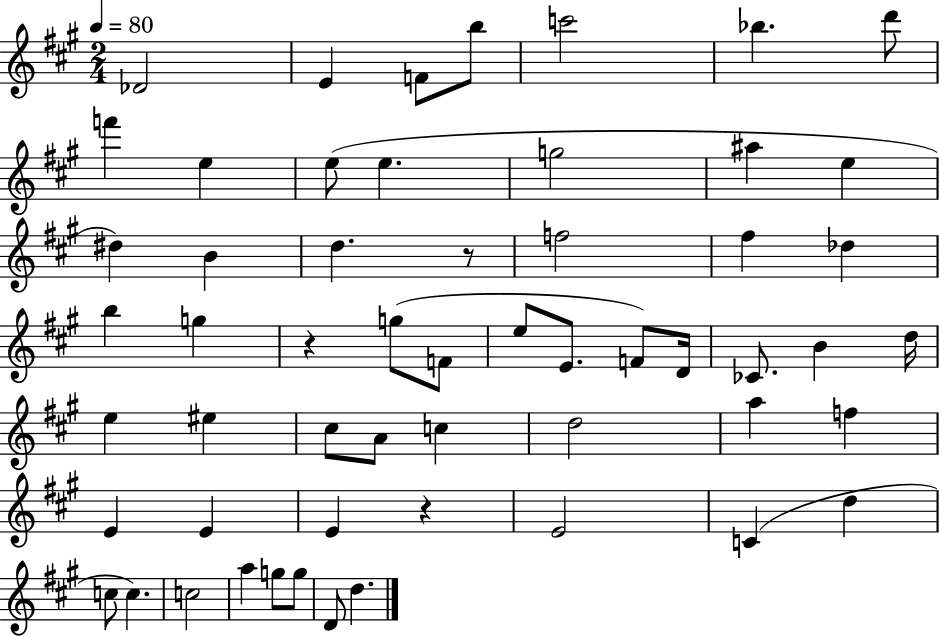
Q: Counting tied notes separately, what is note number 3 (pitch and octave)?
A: F4